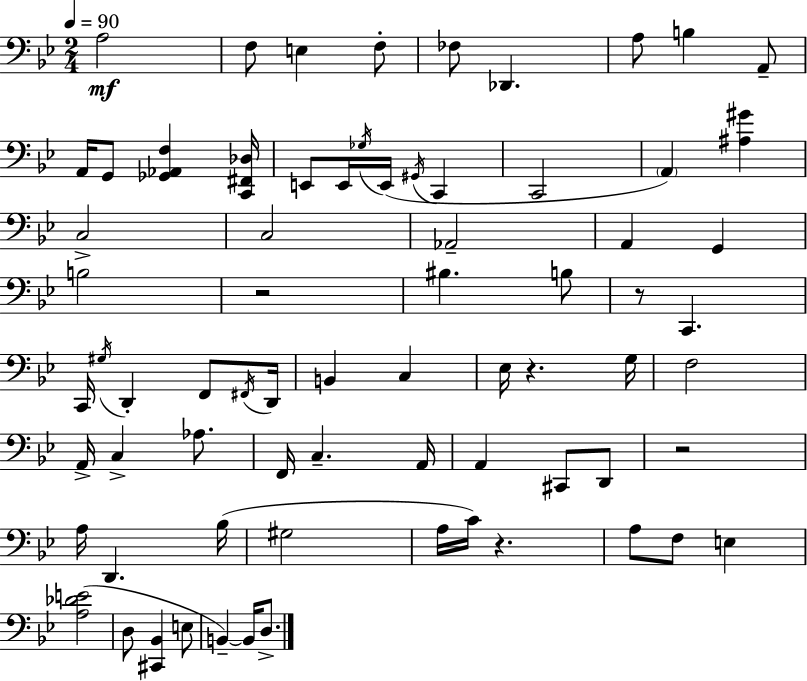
X:1
T:
M:2/4
L:1/8
Q:1/4=90
K:Bb clef=bass
!mf!A,4 | F, =E,2 .F, | _F, _D,,3 | A, =B,2 !tenuto!A,, |
A,,/2 G,, [_G,,_A,,F,]2 [C,,^F,,_D,]/2 | =E,, =E,,/2 {/_G,/2} (=E,,/2 {/^G,,/2} C,,2 | C,,4 | A,,2) [^A,^G]2 |
!accent!C,4 | C,4 | !tenuto!_A,,4 | A,,2 G,,2 |
=B,4 | z4 | ^B,3 =B, | z C,,3 |
C,,/2 {/^G,/2} .D,,2 F,, {/^F,,/2} D,,/2 | =B,,2 C,2 | E,/2 z3 G,/2 | F,4 |
!accent!A,,/2 !accent!C,2 _A,3/2 | F,,/2 !tenuto!C,3 A,,/2 | A,,2 ^C,, D,, | z4 |
A,/2 D,,3 (B,/2 | ^G,4 | A,/2 C/2) z3 | A, F, =E,2 |
([A,_D=E]4 | D, [^C,,B,,]2 =E, | !tenuto!=B,,2-) =B,,/2 !accent!D,3/2 |]